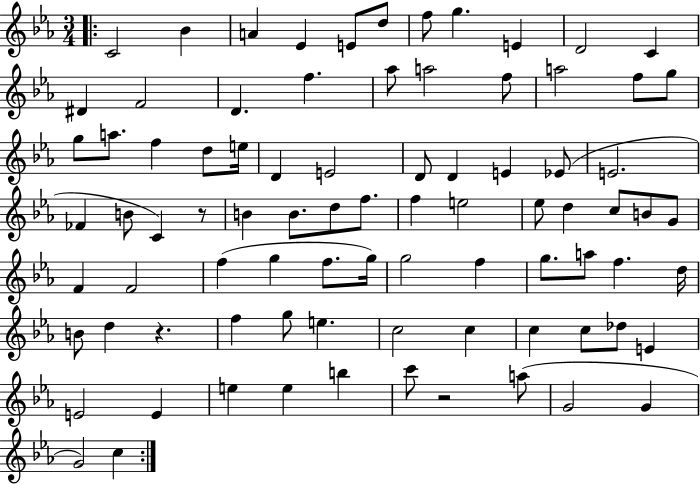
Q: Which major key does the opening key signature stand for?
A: Eb major